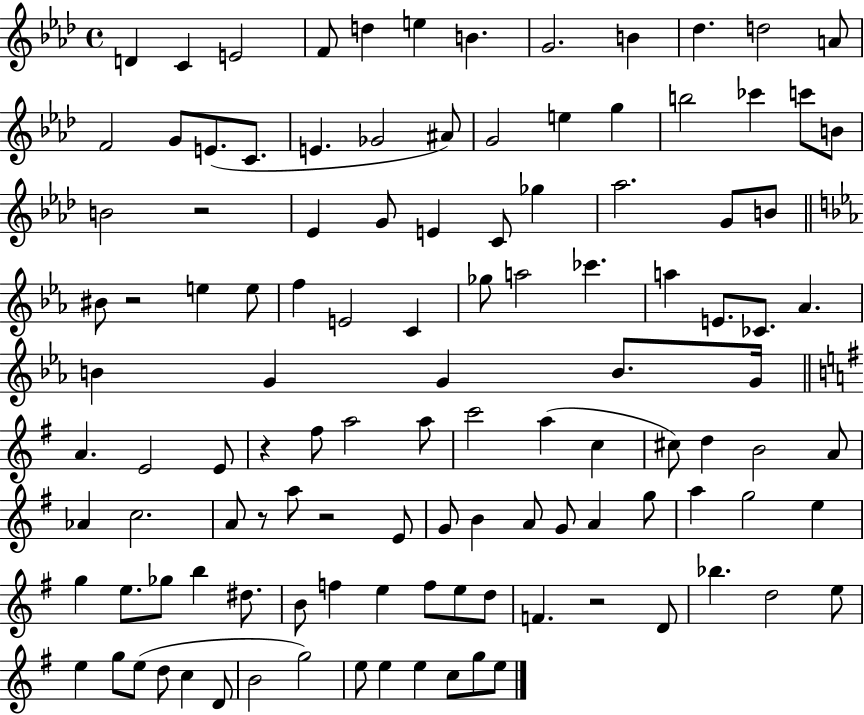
D4/q C4/q E4/h F4/e D5/q E5/q B4/q. G4/h. B4/q Db5/q. D5/h A4/e F4/h G4/e E4/e. C4/e. E4/q. Gb4/h A#4/e G4/h E5/q G5/q B5/h Cb6/q C6/e B4/e B4/h R/h Eb4/q G4/e E4/q C4/e Gb5/q Ab5/h. G4/e B4/e B#4/e R/h E5/q E5/e F5/q E4/h C4/q Gb5/e A5/h Cb6/q. A5/q E4/e. Cb4/e. Ab4/q. B4/q G4/q G4/q B4/e. G4/s A4/q. E4/h E4/e R/q F#5/e A5/h A5/e C6/h A5/q C5/q C#5/e D5/q B4/h A4/e Ab4/q C5/h. A4/e R/e A5/e R/h E4/e G4/e B4/q A4/e G4/e A4/q G5/e A5/q G5/h E5/q G5/q E5/e. Gb5/e B5/q D#5/e. B4/e F5/q E5/q F5/e E5/e D5/e F4/q. R/h D4/e Bb5/q. D5/h E5/e E5/q G5/e E5/e D5/e C5/q D4/e B4/h G5/h E5/e E5/q E5/q C5/e G5/e E5/e